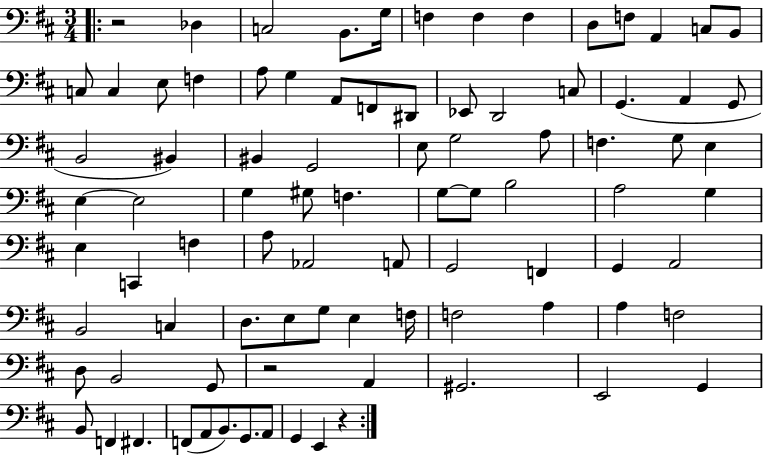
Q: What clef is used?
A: bass